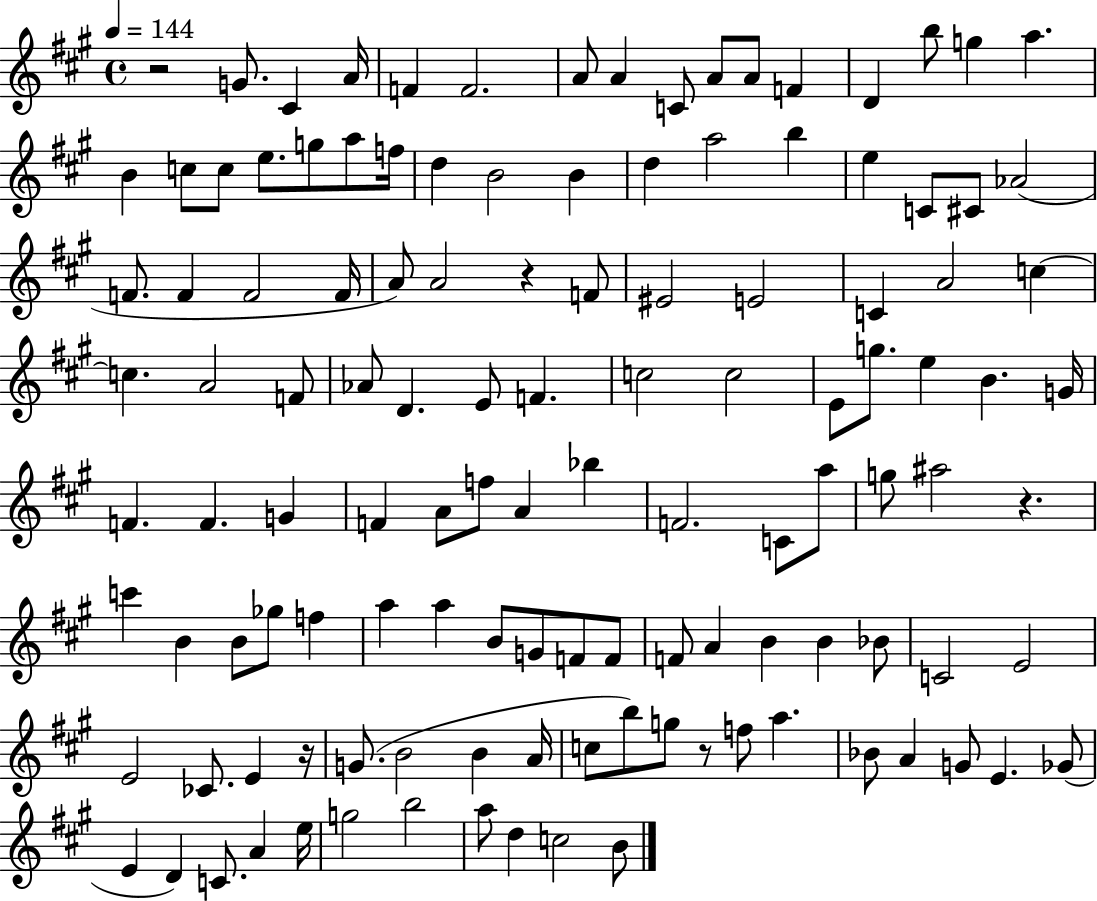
R/h G4/e. C#4/q A4/s F4/q F4/h. A4/e A4/q C4/e A4/e A4/e F4/q D4/q B5/e G5/q A5/q. B4/q C5/e C5/e E5/e. G5/e A5/e F5/s D5/q B4/h B4/q D5/q A5/h B5/q E5/q C4/e C#4/e Ab4/h F4/e. F4/q F4/h F4/s A4/e A4/h R/q F4/e E#4/h E4/h C4/q A4/h C5/q C5/q. A4/h F4/e Ab4/e D4/q. E4/e F4/q. C5/h C5/h E4/e G5/e. E5/q B4/q. G4/s F4/q. F4/q. G4/q F4/q A4/e F5/e A4/q Bb5/q F4/h. C4/e A5/e G5/e A#5/h R/q. C6/q B4/q B4/e Gb5/e F5/q A5/q A5/q B4/e G4/e F4/e F4/e F4/e A4/q B4/q B4/q Bb4/e C4/h E4/h E4/h Cb4/e. E4/q R/s G4/e. B4/h B4/q A4/s C5/e B5/e G5/e R/e F5/e A5/q. Bb4/e A4/q G4/e E4/q. Gb4/e E4/q D4/q C4/e. A4/q E5/s G5/h B5/h A5/e D5/q C5/h B4/e